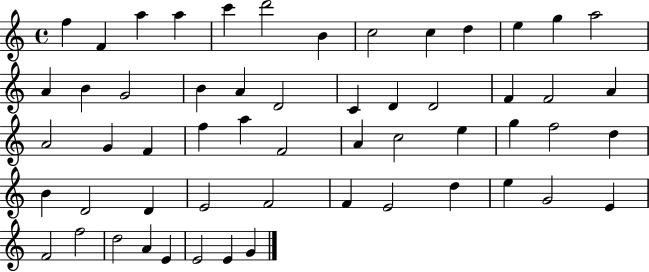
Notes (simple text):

F5/q F4/q A5/q A5/q C6/q D6/h B4/q C5/h C5/q D5/q E5/q G5/q A5/h A4/q B4/q G4/h B4/q A4/q D4/h C4/q D4/q D4/h F4/q F4/h A4/q A4/h G4/q F4/q F5/q A5/q F4/h A4/q C5/h E5/q G5/q F5/h D5/q B4/q D4/h D4/q E4/h F4/h F4/q E4/h D5/q E5/q G4/h E4/q F4/h F5/h D5/h A4/q E4/q E4/h E4/q G4/q